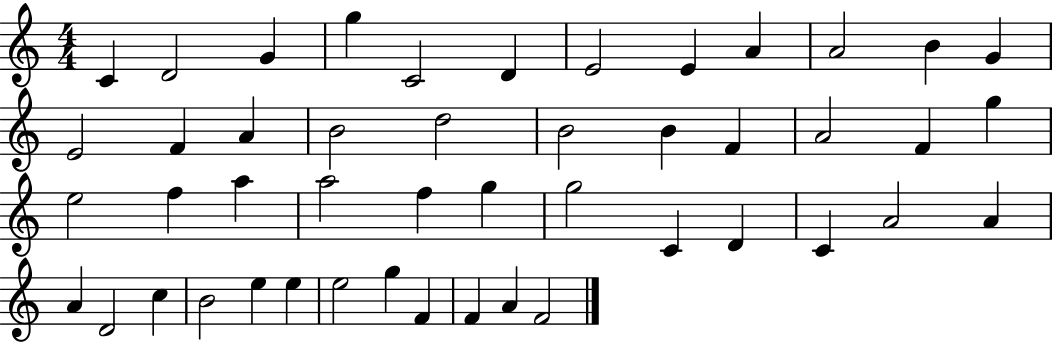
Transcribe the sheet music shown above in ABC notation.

X:1
T:
M:4/4
L:1/8
K:C
C2 D4 G2 | g2 C4 D2 | E4 E2 A2 | A4 B2 G2 |
E4 F2 A2 | B4 d4 | B4 B2 F2 | A4 F2 g2 |
e4 f2 a2 | a4 f2 g2 | g4 C2 D2 | C2 A4 A2 |
A2 D4 c2 | B4 e2 e2 | e4 g2 F2 | F2 A2 F4 |]